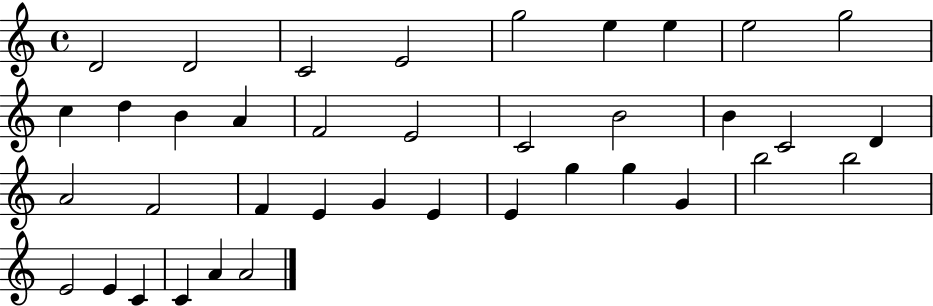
D4/h D4/h C4/h E4/h G5/h E5/q E5/q E5/h G5/h C5/q D5/q B4/q A4/q F4/h E4/h C4/h B4/h B4/q C4/h D4/q A4/h F4/h F4/q E4/q G4/q E4/q E4/q G5/q G5/q G4/q B5/h B5/h E4/h E4/q C4/q C4/q A4/q A4/h